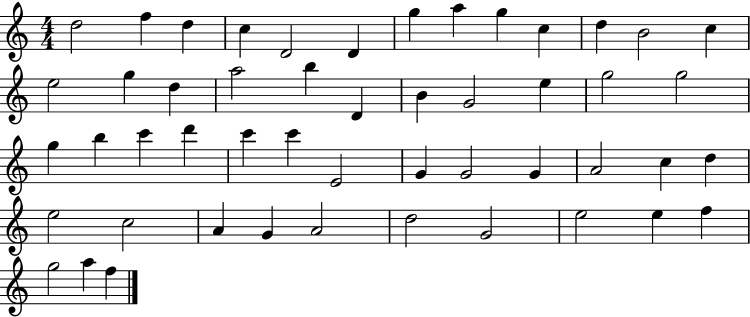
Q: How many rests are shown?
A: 0